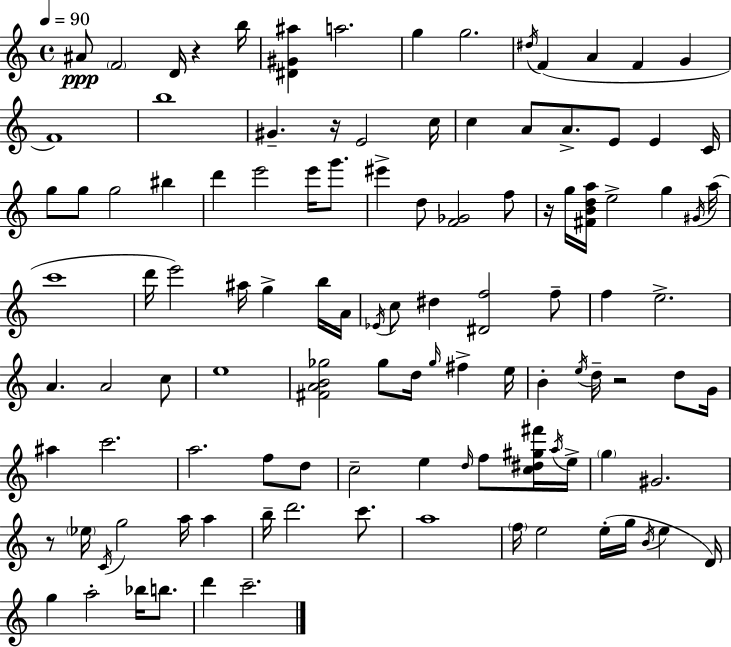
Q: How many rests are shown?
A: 5